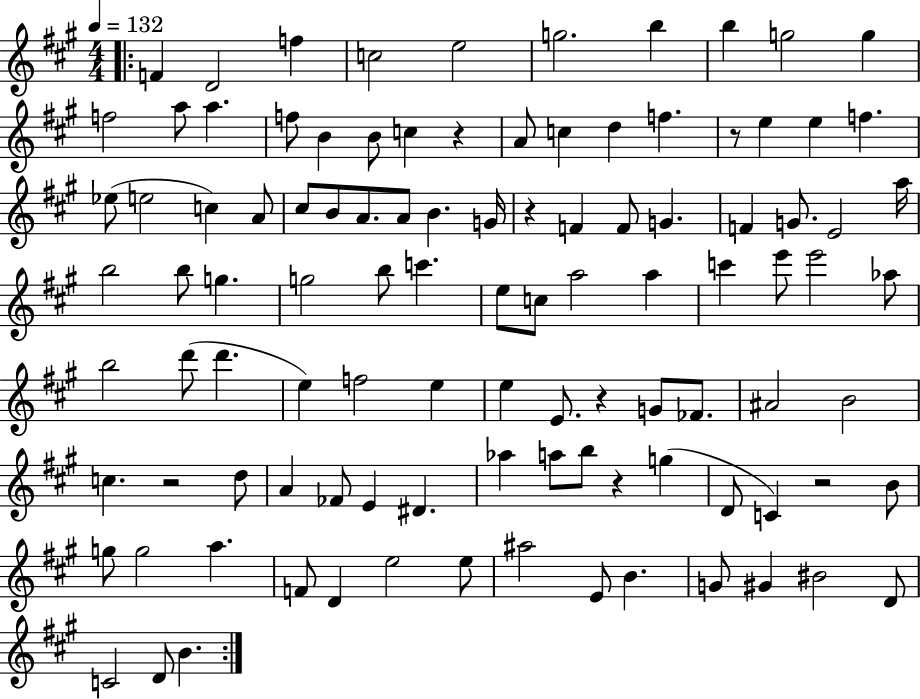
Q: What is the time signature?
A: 4/4